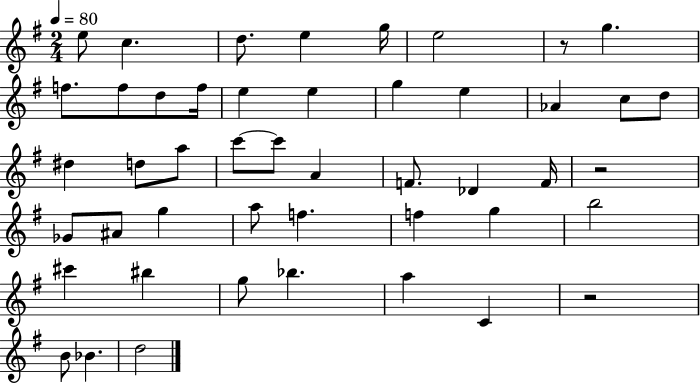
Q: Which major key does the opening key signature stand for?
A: G major